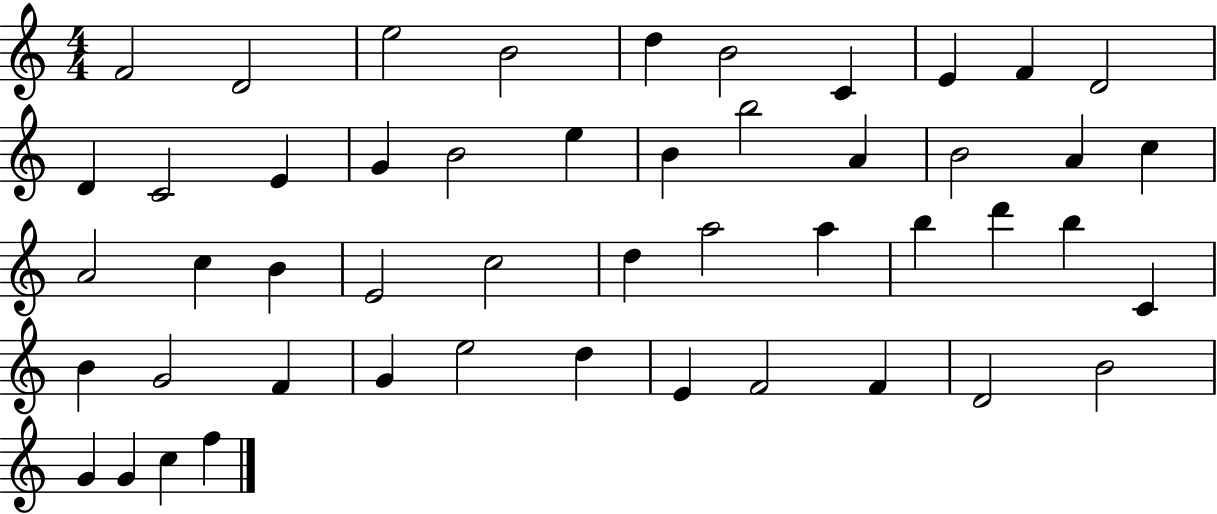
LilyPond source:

{
  \clef treble
  \numericTimeSignature
  \time 4/4
  \key c \major
  f'2 d'2 | e''2 b'2 | d''4 b'2 c'4 | e'4 f'4 d'2 | \break d'4 c'2 e'4 | g'4 b'2 e''4 | b'4 b''2 a'4 | b'2 a'4 c''4 | \break a'2 c''4 b'4 | e'2 c''2 | d''4 a''2 a''4 | b''4 d'''4 b''4 c'4 | \break b'4 g'2 f'4 | g'4 e''2 d''4 | e'4 f'2 f'4 | d'2 b'2 | \break g'4 g'4 c''4 f''4 | \bar "|."
}